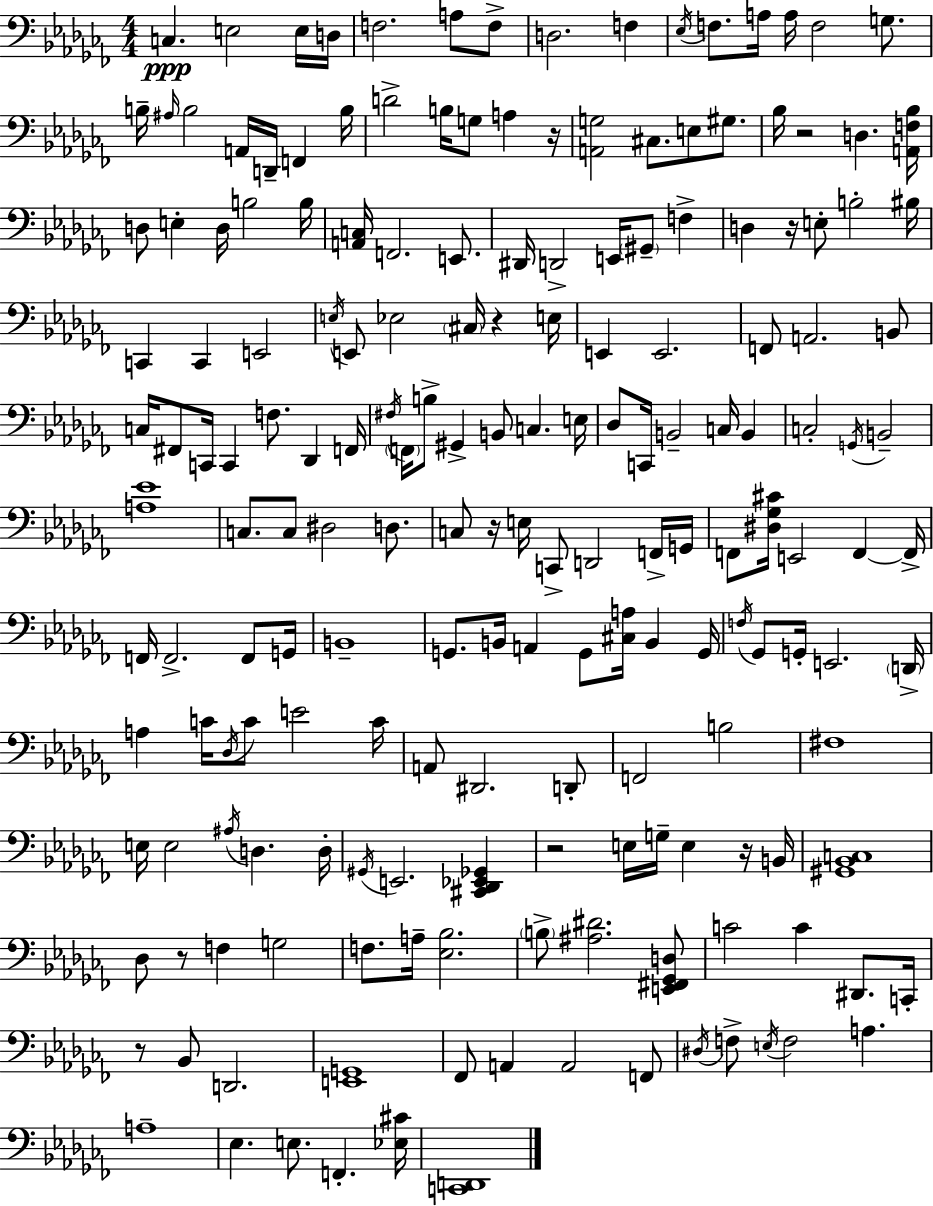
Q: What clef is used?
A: bass